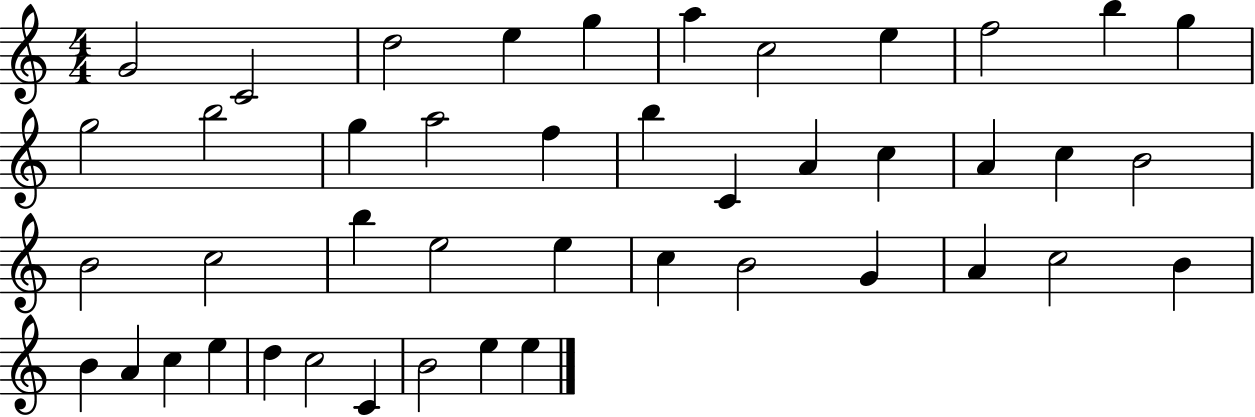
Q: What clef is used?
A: treble